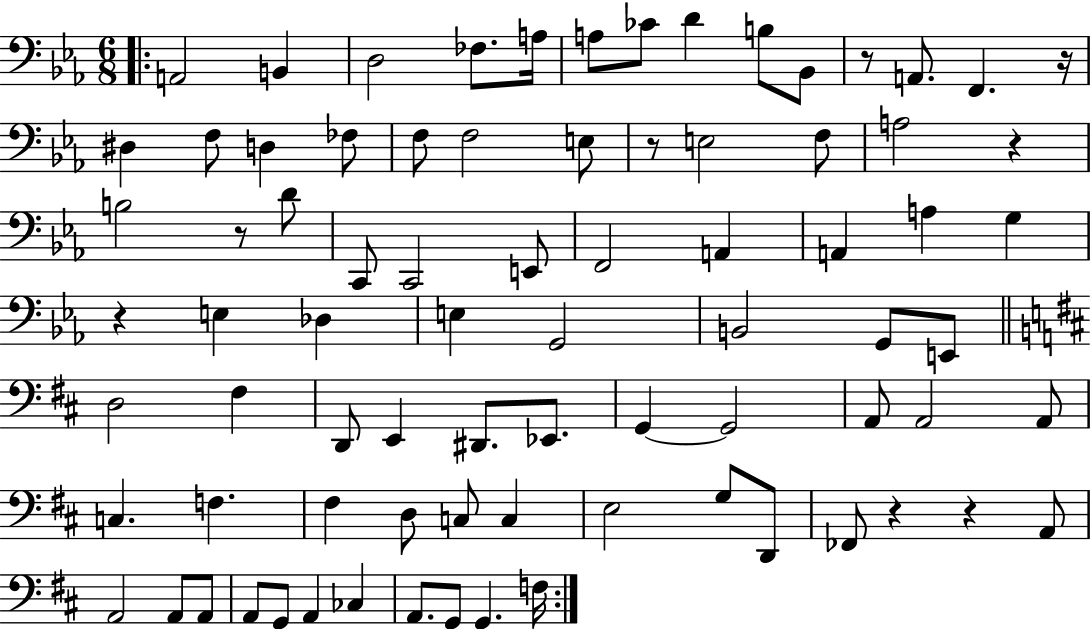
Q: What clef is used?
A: bass